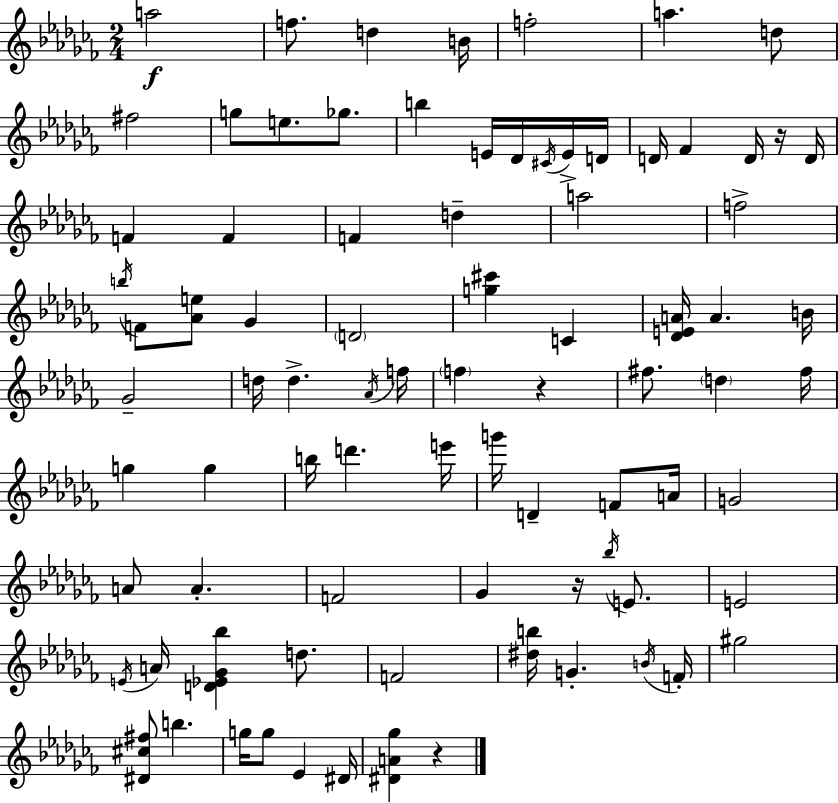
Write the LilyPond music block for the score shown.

{
  \clef treble
  \numericTimeSignature
  \time 2/4
  \key aes \minor
  a''2\f | f''8. d''4 b'16 | f''2-. | a''4. d''8 | \break fis''2 | g''8 e''8. ges''8. | b''4 e'16 des'16 \acciaccatura { cis'16 } e'16-> d'16 | d'16 fes'4 d'16 r16 d'16 | \break f'4 f'4 | f'4 d''4-- | a''2 | f''2-> | \break \acciaccatura { b''16 } f'8 <aes' e''>8 ges'4 | \parenthesize d'2 | <g'' cis'''>4 c'4 | <des' e' a'>16 a'4. b'16 | \break ges'2-- | d''16 d''4.-> \acciaccatura { aes'16 } f''16 | \parenthesize f''4 r4 | fis''8. \parenthesize d''4 fis''16 | \break g''4 g''4 | b''16 d'''4. e'''16 | g'''16 d'4-- f'8 a'16 | g'2 | \break a'8 a'4.-. | f'2 | ges'4 r16 \acciaccatura { bes''16 } e'8. | e'2 | \break \acciaccatura { e'16 } a'16 <d' ees' ges' bes''>4 d''8. | f'2 | <dis'' b''>16 g'4.-. \acciaccatura { b'16 } f'16-. | gis''2 | \break <dis' cis'' fis''>8 b''4. | g''16 g''8 ees'4 dis'16 | <dis' a' ges''>4 r4 | \bar "|."
}